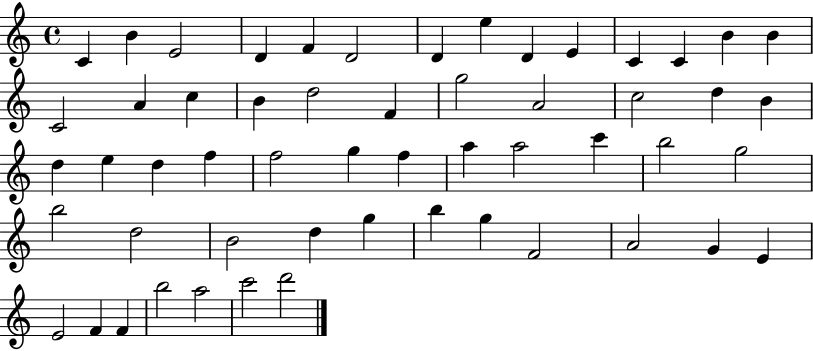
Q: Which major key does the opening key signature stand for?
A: C major